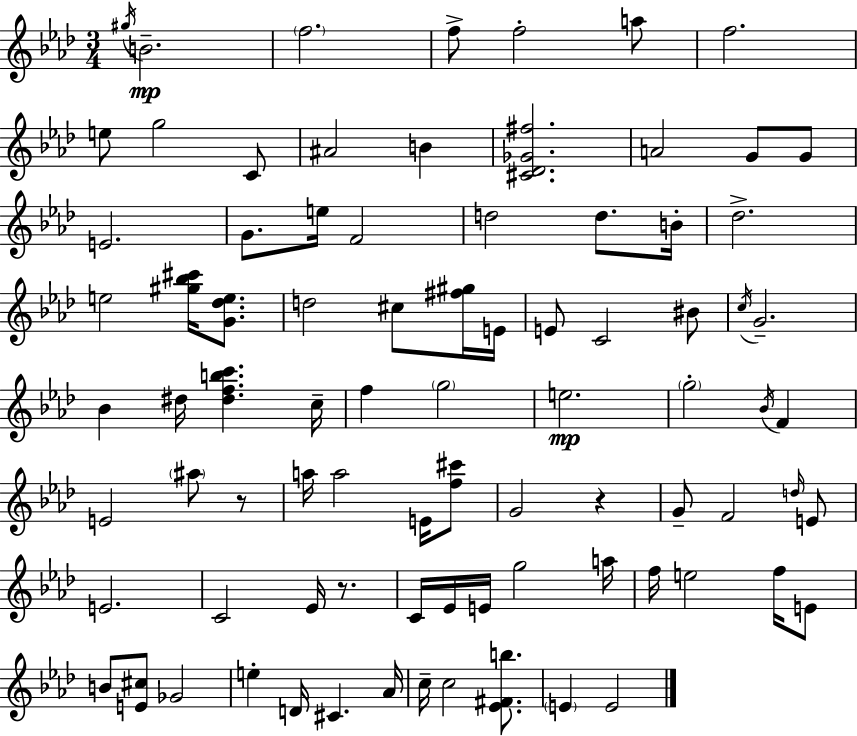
{
  \clef treble
  \numericTimeSignature
  \time 3/4
  \key aes \major
  \acciaccatura { gis''16 }\mp b'2.-- | \parenthesize f''2. | f''8-> f''2-. a''8 | f''2. | \break e''8 g''2 c'8 | ais'2 b'4 | <cis' des' ges' fis''>2. | a'2 g'8 g'8 | \break e'2. | g'8. e''16 f'2 | d''2 d''8. b'16-. | des''2.-> | \break e''2 <gis'' bes'' cis'''>16 <g' des'' e''>8. | d''2 cis''8 <fis'' gis''>16 e'16 | e'8 c'2 bis'8 | \acciaccatura { c''16 } g'2.-- | \break bes'4 dis''16 <dis'' f'' b'' c'''>4. c''16-- | f''4 \parenthesize g''2 | e''2.\mp | \parenthesize g''2-. \acciaccatura { bes'16 } f'4 | \break e'2 \parenthesize ais''8 r8 | a''16 a''2 e'16 <f'' cis'''>8 | g'2 r4 | g'8-- f'2 \grace { d''16 } e'8 | \break e'2. | c'2 ees'16 r8. | c'16 ees'16 e'16 g''2 a''16 | f''16 e''2 f''16 e'8 | \break b'8 <e' cis''>8 ges'2 | e''4-. d'16 cis'4. aes'16 | c''16-- c''2 <ees' fis' b''>8. | \parenthesize e'4 e'2 | \break \bar "|."
}